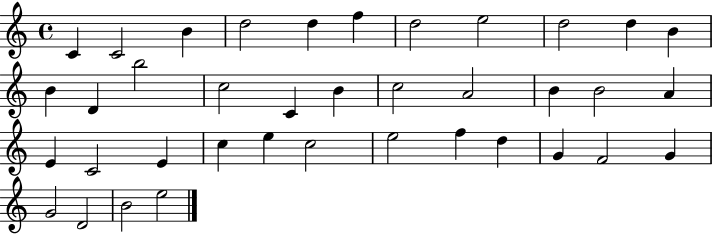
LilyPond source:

{
  \clef treble
  \time 4/4
  \defaultTimeSignature
  \key c \major
  c'4 c'2 b'4 | d''2 d''4 f''4 | d''2 e''2 | d''2 d''4 b'4 | \break b'4 d'4 b''2 | c''2 c'4 b'4 | c''2 a'2 | b'4 b'2 a'4 | \break e'4 c'2 e'4 | c''4 e''4 c''2 | e''2 f''4 d''4 | g'4 f'2 g'4 | \break g'2 d'2 | b'2 e''2 | \bar "|."
}